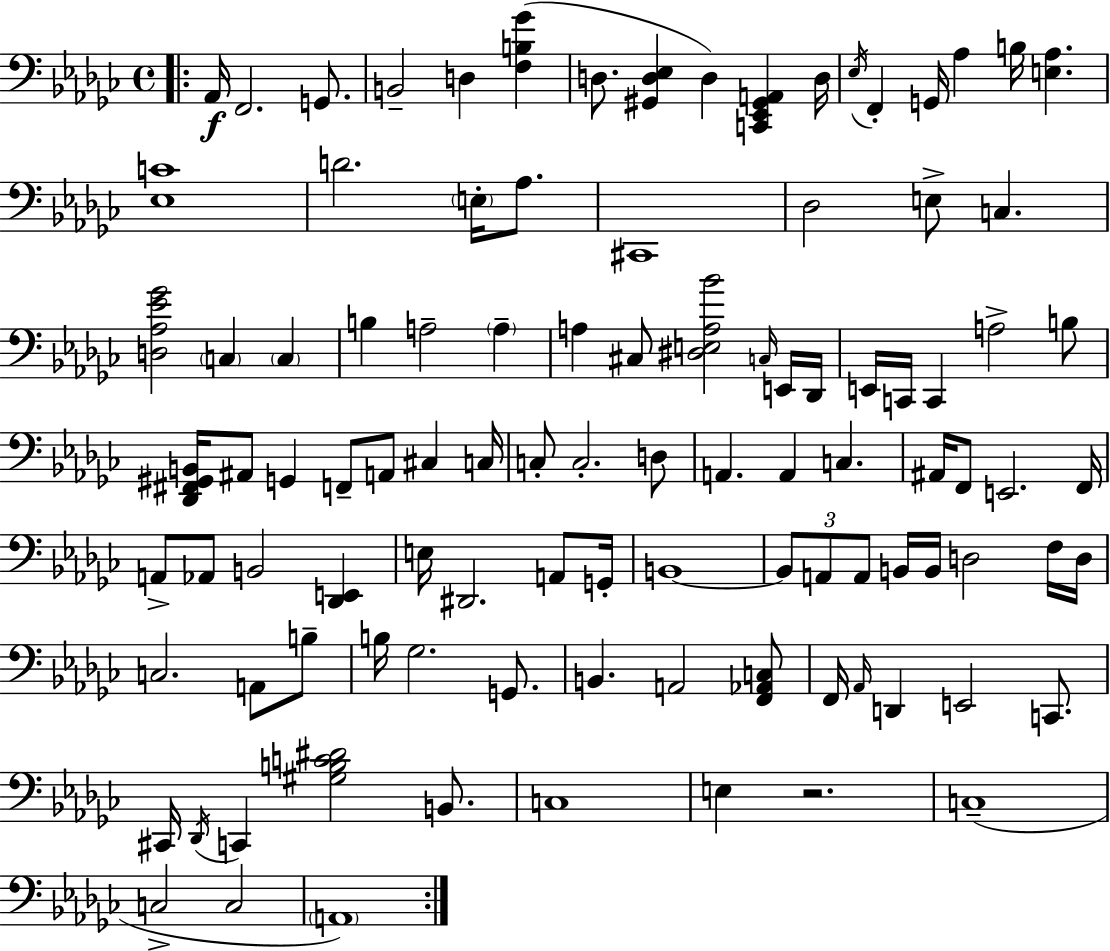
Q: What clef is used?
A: bass